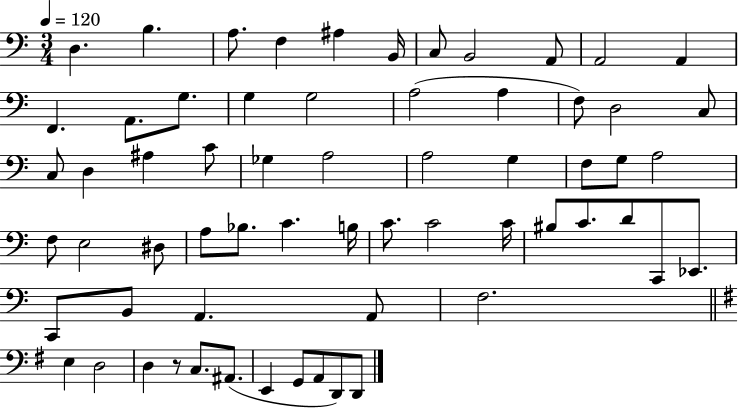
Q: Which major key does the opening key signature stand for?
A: C major